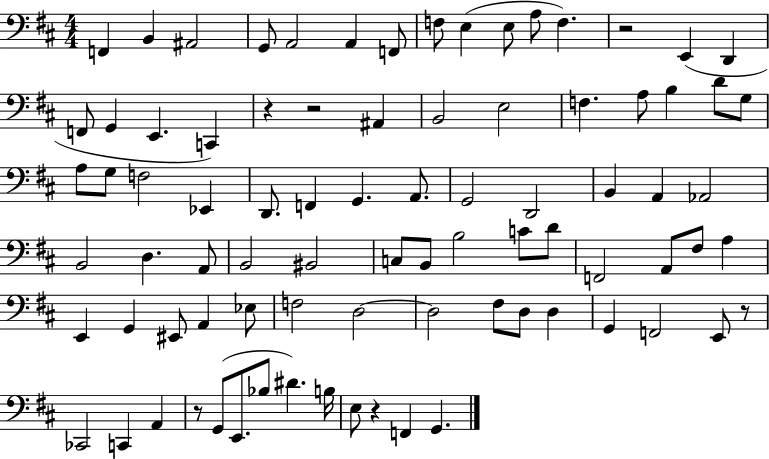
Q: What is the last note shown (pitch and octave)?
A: G2